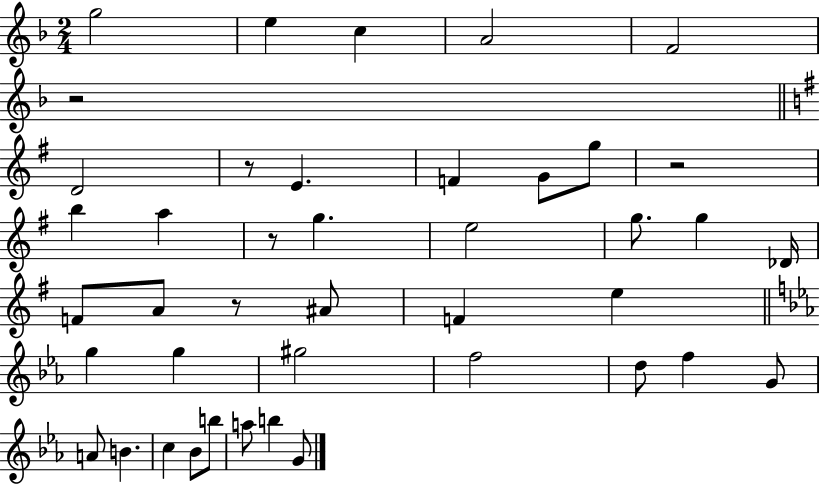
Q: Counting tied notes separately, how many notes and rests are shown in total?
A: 42